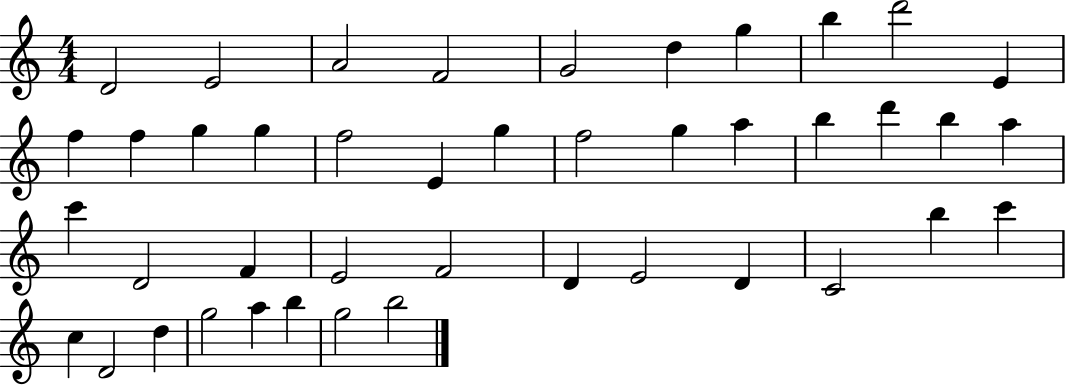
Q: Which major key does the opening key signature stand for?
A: C major